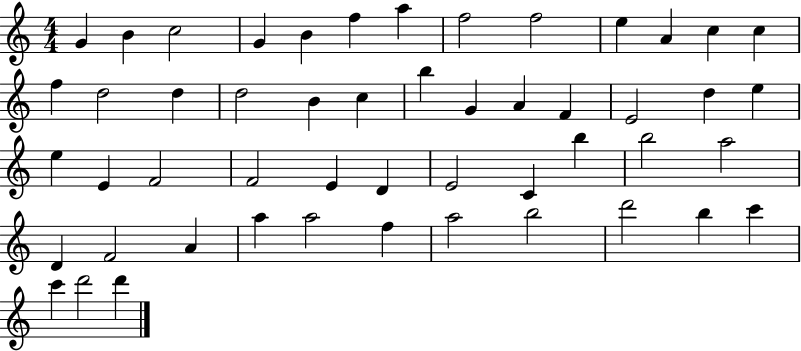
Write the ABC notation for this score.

X:1
T:
M:4/4
L:1/8
K:C
G2 B2 c4 | G2 B2 f2 a2 | f4 f4 | e2 A2 c2 c2 |
f2 d4 d2 | d4 B2 c2 | b2 G2 A2 F2 | E4 d2 e2 |
e2 E2 F4 | F4 E2 D2 | E4 C2 b2 | b4 a4 |
D2 F4 A2 | a2 a4 f2 | a4 b4 | d'4 b2 c'2 |
c'2 d'4 d'2 |]